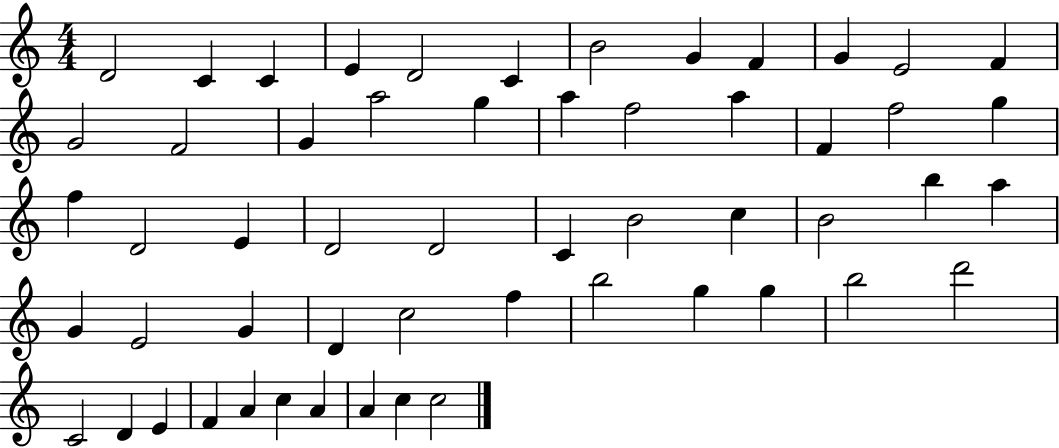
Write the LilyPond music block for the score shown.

{
  \clef treble
  \numericTimeSignature
  \time 4/4
  \key c \major
  d'2 c'4 c'4 | e'4 d'2 c'4 | b'2 g'4 f'4 | g'4 e'2 f'4 | \break g'2 f'2 | g'4 a''2 g''4 | a''4 f''2 a''4 | f'4 f''2 g''4 | \break f''4 d'2 e'4 | d'2 d'2 | c'4 b'2 c''4 | b'2 b''4 a''4 | \break g'4 e'2 g'4 | d'4 c''2 f''4 | b''2 g''4 g''4 | b''2 d'''2 | \break c'2 d'4 e'4 | f'4 a'4 c''4 a'4 | a'4 c''4 c''2 | \bar "|."
}